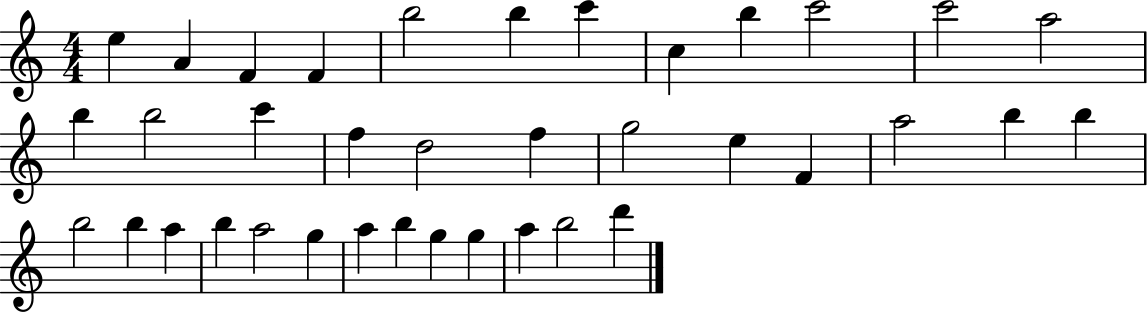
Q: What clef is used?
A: treble